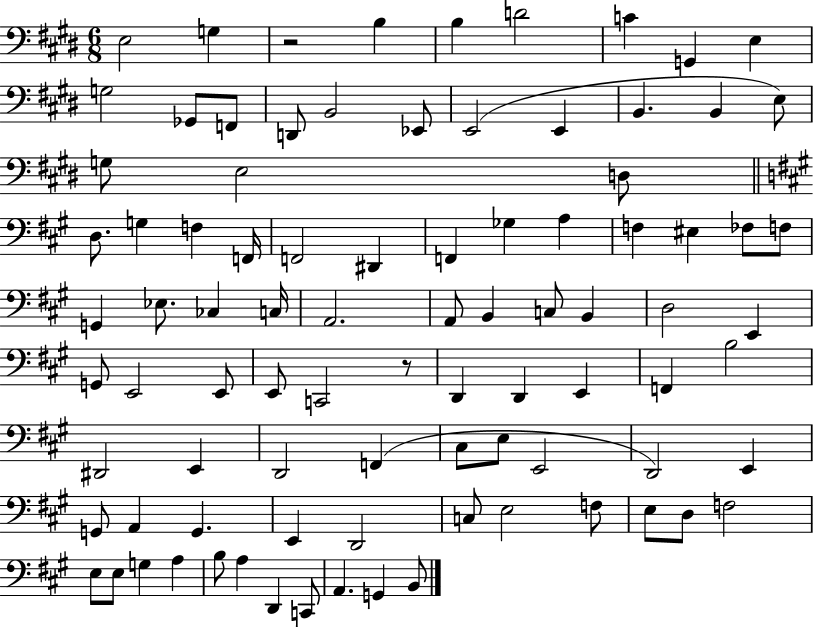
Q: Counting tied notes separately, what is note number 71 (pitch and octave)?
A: C3